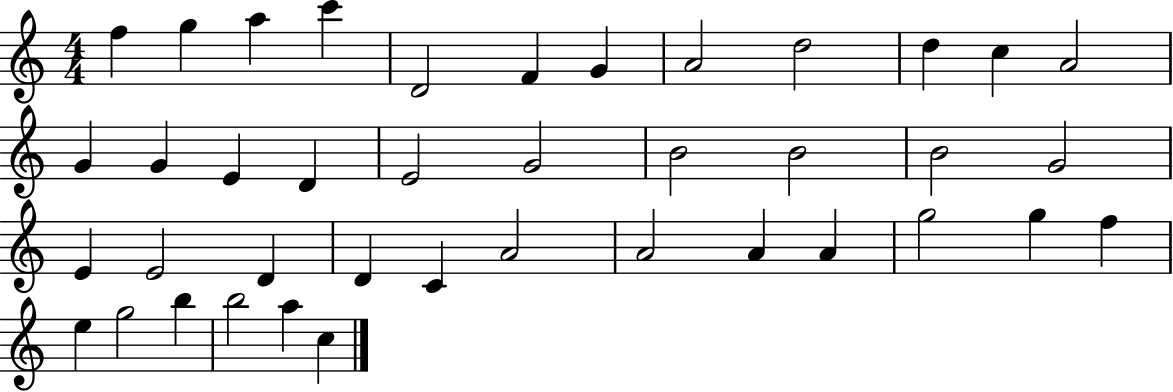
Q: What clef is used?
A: treble